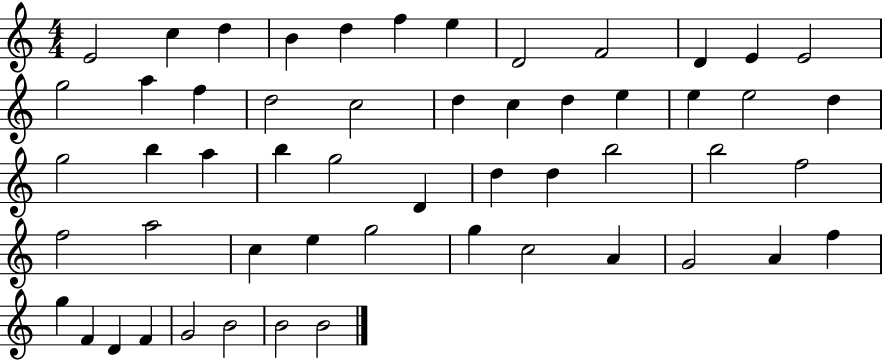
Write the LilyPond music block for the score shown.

{
  \clef treble
  \numericTimeSignature
  \time 4/4
  \key c \major
  e'2 c''4 d''4 | b'4 d''4 f''4 e''4 | d'2 f'2 | d'4 e'4 e'2 | \break g''2 a''4 f''4 | d''2 c''2 | d''4 c''4 d''4 e''4 | e''4 e''2 d''4 | \break g''2 b''4 a''4 | b''4 g''2 d'4 | d''4 d''4 b''2 | b''2 f''2 | \break f''2 a''2 | c''4 e''4 g''2 | g''4 c''2 a'4 | g'2 a'4 f''4 | \break g''4 f'4 d'4 f'4 | g'2 b'2 | b'2 b'2 | \bar "|."
}